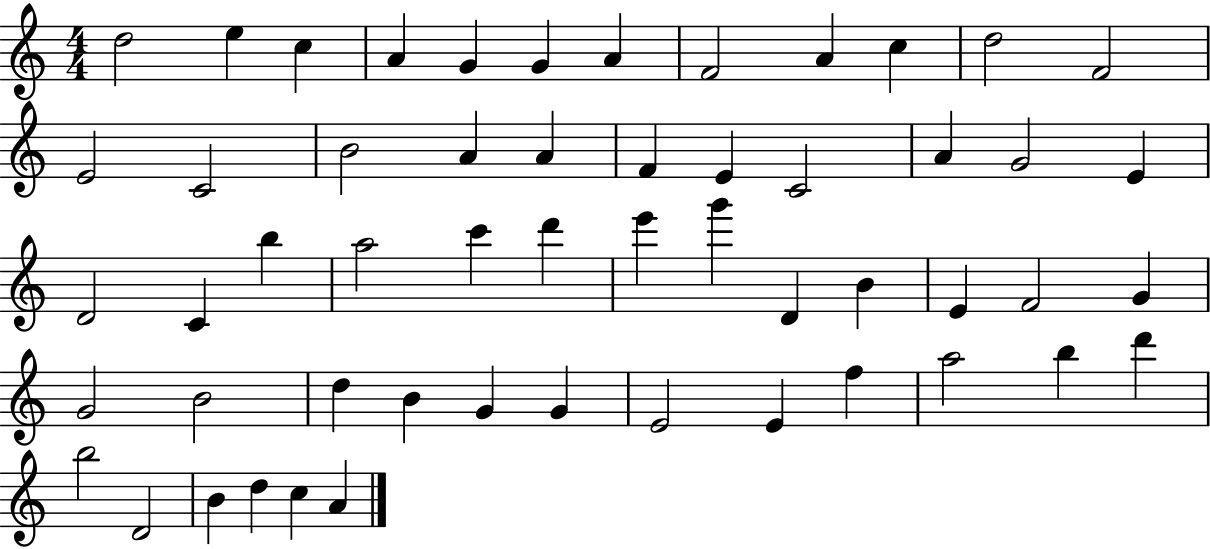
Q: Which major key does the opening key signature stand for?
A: C major